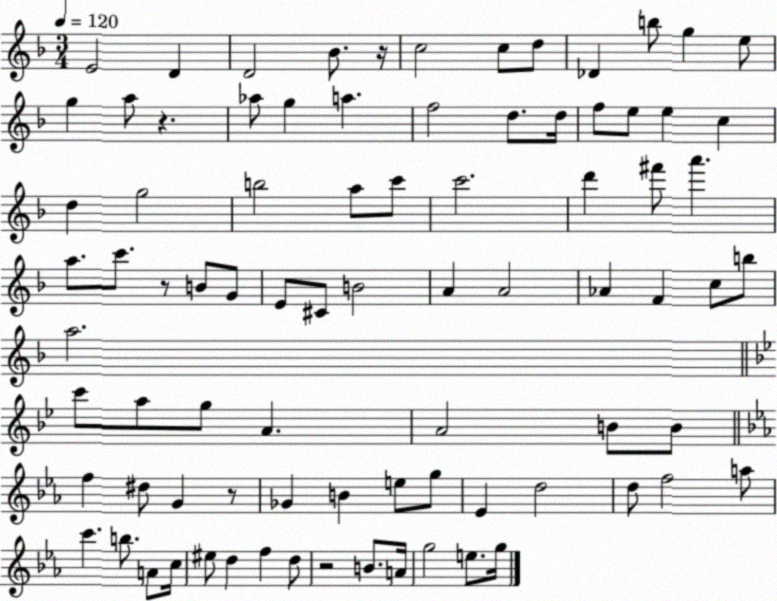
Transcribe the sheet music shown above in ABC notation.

X:1
T:
M:3/4
L:1/8
Q:1/4=120
K:F
E4 D2 | D4 B3/2 z/2 | c4 c d | _D2 =b g2 e |
g2 a z3 | _a g2 =a3 | f4 d3/2 d/2 | f e e2 c2 |
d2 g4 | =b4 a c' | c'6 | d'2 ^f' a'3 |
a3/2 c'3/2 z =B G | E ^C =B4 | A2 A4 | _A2 F2 c =b |
a6 ||
K:Bb
c' a g A3 | A4 =B =B ||
K:Eb
f2 ^d G2 z | _G2 =B2 =e =g | E2 d4 | d f4 =a |
c'3 =b3/2 =A c/2 | ^e d2 f2 d | z4 =B3/2 =A/2 | g4 =e3/2 g/2 |]